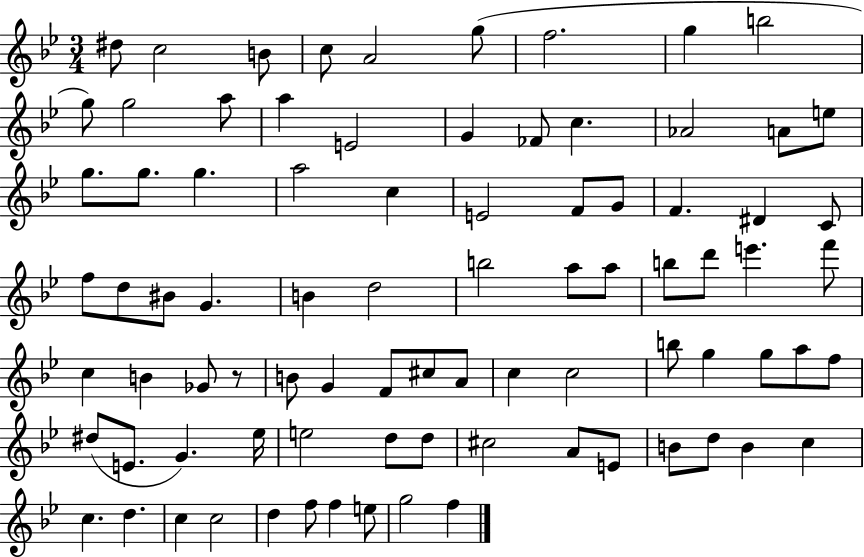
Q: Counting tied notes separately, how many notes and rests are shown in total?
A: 84